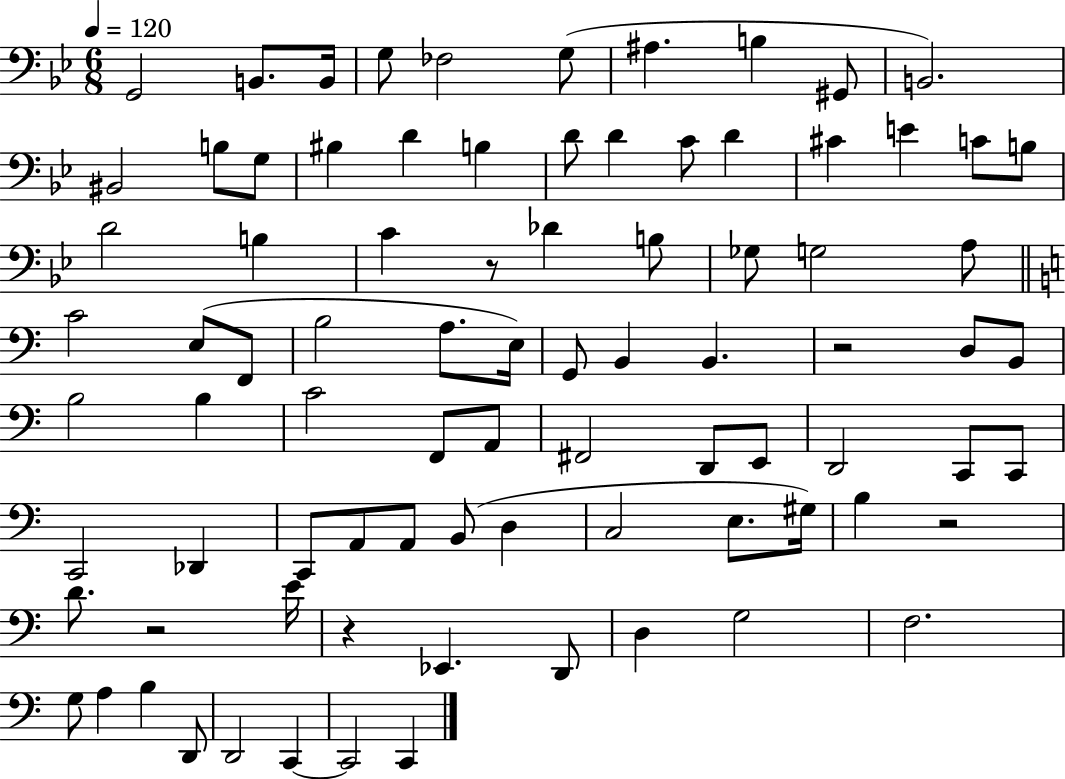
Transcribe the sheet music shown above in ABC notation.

X:1
T:
M:6/8
L:1/8
Q:1/4=120
K:Bb clef=bass
G,,4 =B,,3/2 =B,,/2 | G, _F,4 (G, | ^A,3 =B,2 ^G,, | =B,,6) |
^B,,4 =B, G, | ^B,2 D2 =B,2 | D D2 C D2 | ^C2 =E2 =C =B, |
D4 =B,2 | C2 z _D2 =B, | _G, =G,4 A, ||
K:Am clef=bass
C4 (E, F,, | B,4 A,3/2 E,/2) | G,, B,,2 B,,3 | z4 D, B,, |
B,4 B,2 | C4 F,, A,, | ^F,,4 D,, E,, | D,,4 C,, C,, |
C,,4 _D,,2 | C,, A,, A,, (B,, D,2 | C,4 E,3/2 ^G,/2) | B,2 z4 |
D3/2 z4 E/2 | z2 _E,,3 D,, | D,2 G,4 | F,6 |
G, A,2 B,2 D,, | D,,4 C,,2- | C,,4 C,,2 |]